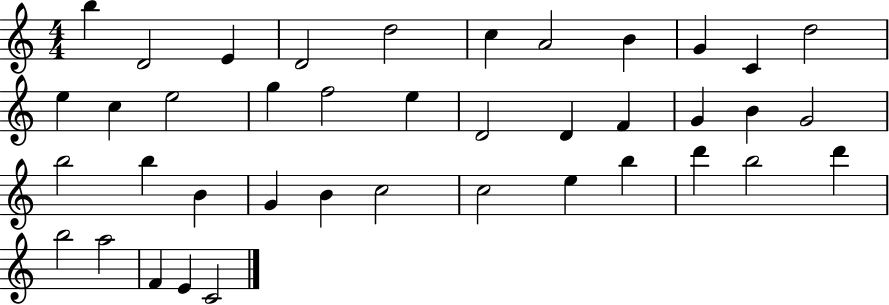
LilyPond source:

{
  \clef treble
  \numericTimeSignature
  \time 4/4
  \key c \major
  b''4 d'2 e'4 | d'2 d''2 | c''4 a'2 b'4 | g'4 c'4 d''2 | \break e''4 c''4 e''2 | g''4 f''2 e''4 | d'2 d'4 f'4 | g'4 b'4 g'2 | \break b''2 b''4 b'4 | g'4 b'4 c''2 | c''2 e''4 b''4 | d'''4 b''2 d'''4 | \break b''2 a''2 | f'4 e'4 c'2 | \bar "|."
}